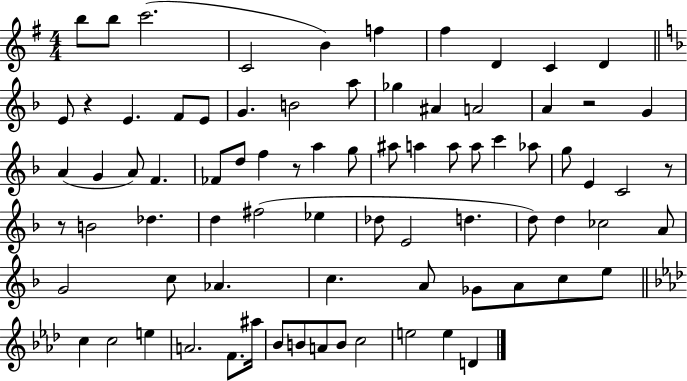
{
  \clef treble
  \numericTimeSignature
  \time 4/4
  \key g \major
  b''8 b''8 c'''2.( | c'2 b'4) f''4 | fis''4 d'4 c'4 d'4 | \bar "||" \break \key f \major e'8 r4 e'4. f'8 e'8 | g'4. b'2 a''8 | ges''4 ais'4 a'2 | a'4 r2 g'4 | \break a'4( g'4 a'8) f'4. | fes'8 d''8 f''4 r8 a''4 g''8 | ais''8 a''4 a''8 a''8 c'''4 aes''8 | g''8 e'4 c'2 r8 | \break r8 b'2 des''4. | d''4 fis''2( ees''4 | des''8 e'2 d''4. | d''8) d''4 ces''2 a'8 | \break g'2 c''8 aes'4. | c''4. a'8 ges'8 a'8 c''8 e''8 | \bar "||" \break \key aes \major c''4 c''2 e''4 | a'2. f'8. ais''16 | bes'8 b'8 a'8 b'8 c''2 | e''2 e''4 d'4 | \break \bar "|."
}